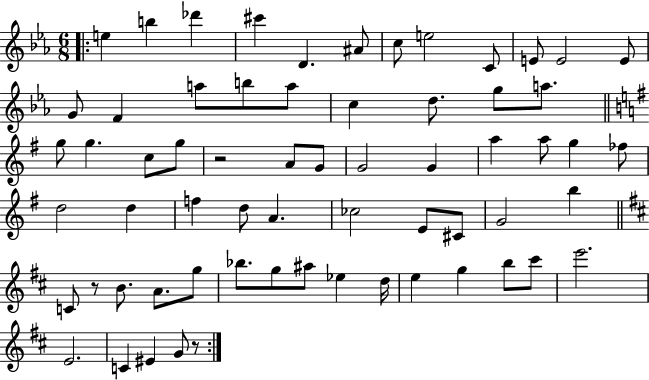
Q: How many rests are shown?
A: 3